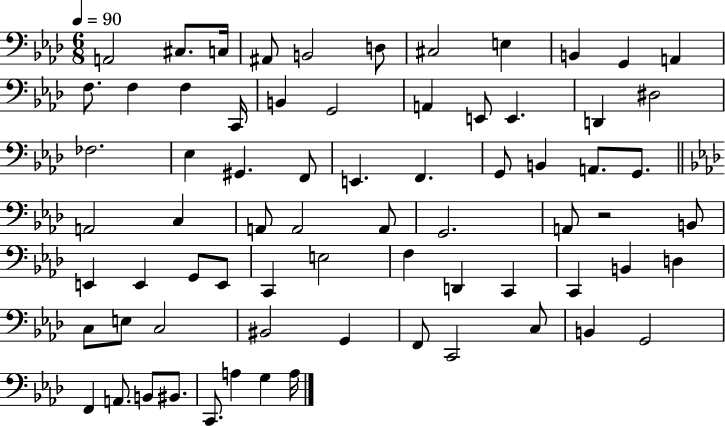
A2/h C#3/e. C3/s A#2/e B2/h D3/e C#3/h E3/q B2/q G2/q A2/q F3/e. F3/q F3/q C2/s B2/q G2/h A2/q E2/e E2/q. D2/q D#3/h Fb3/h. Eb3/q G#2/q. F2/e E2/q. F2/q. G2/e B2/q A2/e. G2/e. A2/h C3/q A2/e A2/h A2/e G2/h. A2/e R/h B2/e E2/q E2/q G2/e E2/e C2/q E3/h F3/q D2/q C2/q C2/q B2/q D3/q C3/e E3/e C3/h B#2/h G2/q F2/e C2/h C3/e B2/q G2/h F2/q A2/e. B2/e B#2/e. C2/e. A3/q G3/q A3/s